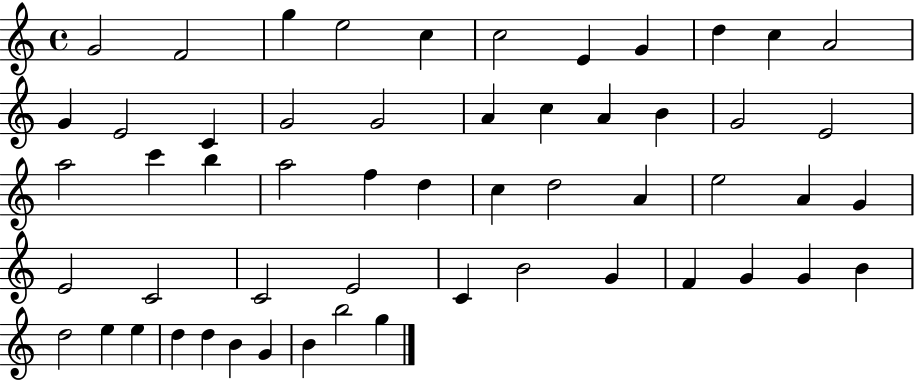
G4/h F4/h G5/q E5/h C5/q C5/h E4/q G4/q D5/q C5/q A4/h G4/q E4/h C4/q G4/h G4/h A4/q C5/q A4/q B4/q G4/h E4/h A5/h C6/q B5/q A5/h F5/q D5/q C5/q D5/h A4/q E5/h A4/q G4/q E4/h C4/h C4/h E4/h C4/q B4/h G4/q F4/q G4/q G4/q B4/q D5/h E5/q E5/q D5/q D5/q B4/q G4/q B4/q B5/h G5/q